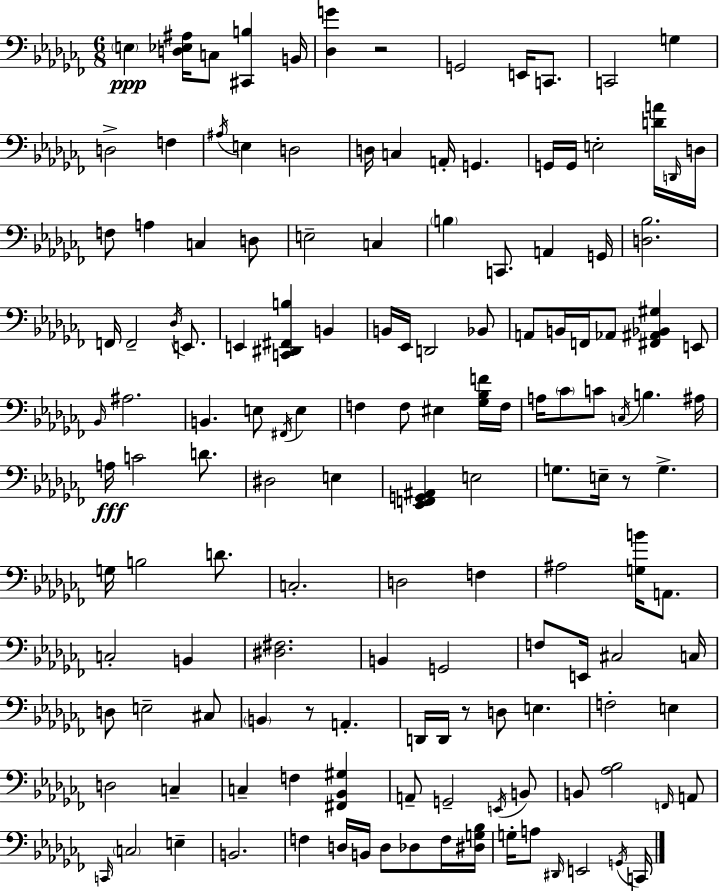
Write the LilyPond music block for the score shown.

{
  \clef bass
  \numericTimeSignature
  \time 6/8
  \key aes \minor
  \parenthesize e4\ppp <d ees ais>16 c8 <cis, b>4 b,16 | <des g'>4 r2 | g,2 e,16 c,8. | c,2 g4 | \break d2-> f4 | \acciaccatura { ais16 } e4 d2 | d16 c4 a,16-. g,4. | g,16 g,16 e2-. <d' a'>16 \grace { d,16 } d16 | \break f8 a4 c4 d8 | e2-- c4 | \parenthesize b4 c,8. a,4 g,16 | <d bes>2. | \break f,16 f,2-- \acciaccatura { des16 } e,8. | e,4 <c, dis, fis, b>4 b,4 | b,16 ees,16 d,2 bes,8 | a,8 b,16 f,16 aes,8 <fis, ais, bes, gis>4 e,8 | \break \grace { bes,16 } ais2. | b,4. e8 \acciaccatura { fis,16 } e4 | f4 f8 eis4 <ges bes f'>16 f16 | a16 \parenthesize ces'8 c'8 \acciaccatura { c16 } b4. ais16 | \break a16\fff c'2 d'8. | dis2 e4 | <ees, f, g, ais,>4 e2 | g8. e16-- r8 g4.-> | \break g16 b2 d'8. | c2.-. | d2 f4 | ais2 <g b'>16 a,8. | \break c2-. b,4 | <dis fis>2. | b,4 g,2 | f8 e,16 cis2 c16 | \break d8 e2-- cis8 | \parenthesize b,4 r8 a,4.-. | d,16 d,16 r8 d8 e4. | f2-. e4 | \break d2 c4-- | c4-- f4 <fis, bes, gis>4 | a,8-- g,2-- \acciaccatura { e,16 } b,8 | b,8 <aes bes>2 \grace { f,16 } a,8 | \break \grace { c,16 } \parenthesize c2 e4-- | b,2. | f4 d16 b,16 d8 des8 f16 <dis g bes>16 | g16-. a8 \grace { dis,16 } e,2 \acciaccatura { g,16 } c,16 | \break \bar "|."
}